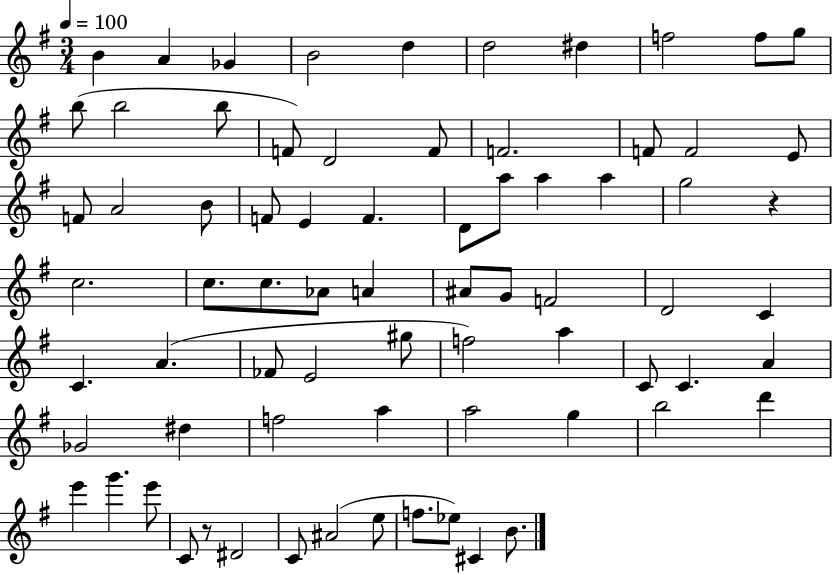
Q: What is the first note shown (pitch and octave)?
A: B4